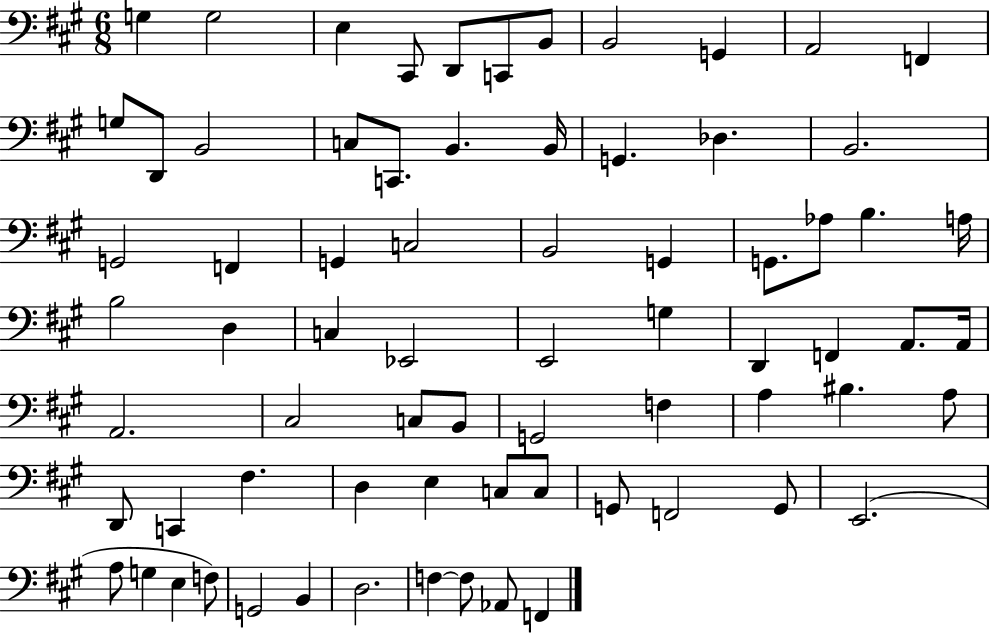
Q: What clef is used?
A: bass